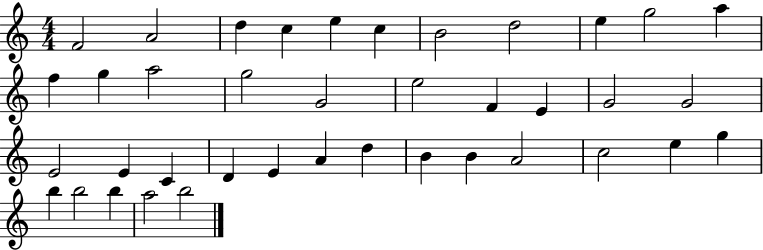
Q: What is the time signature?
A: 4/4